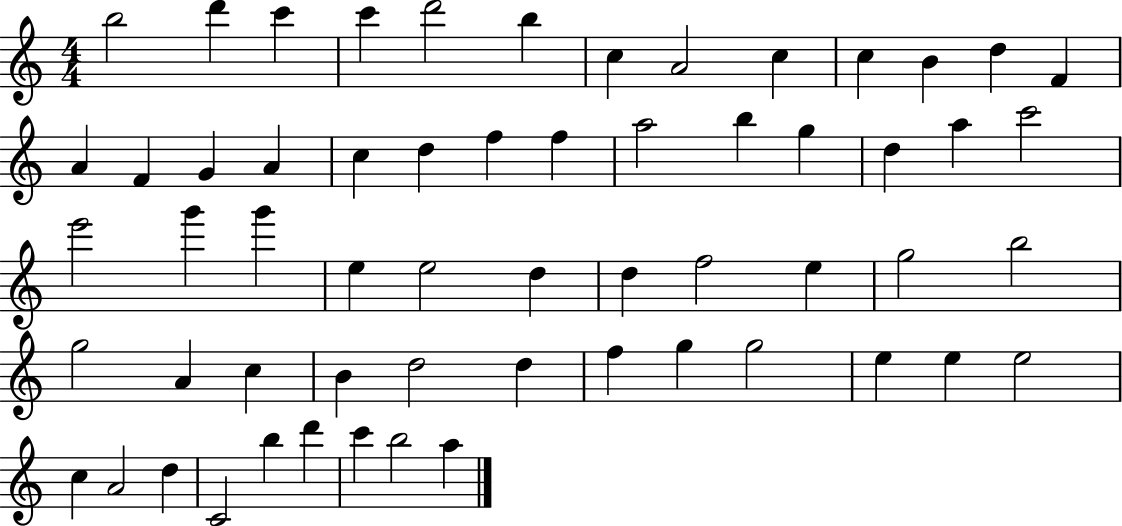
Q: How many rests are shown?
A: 0